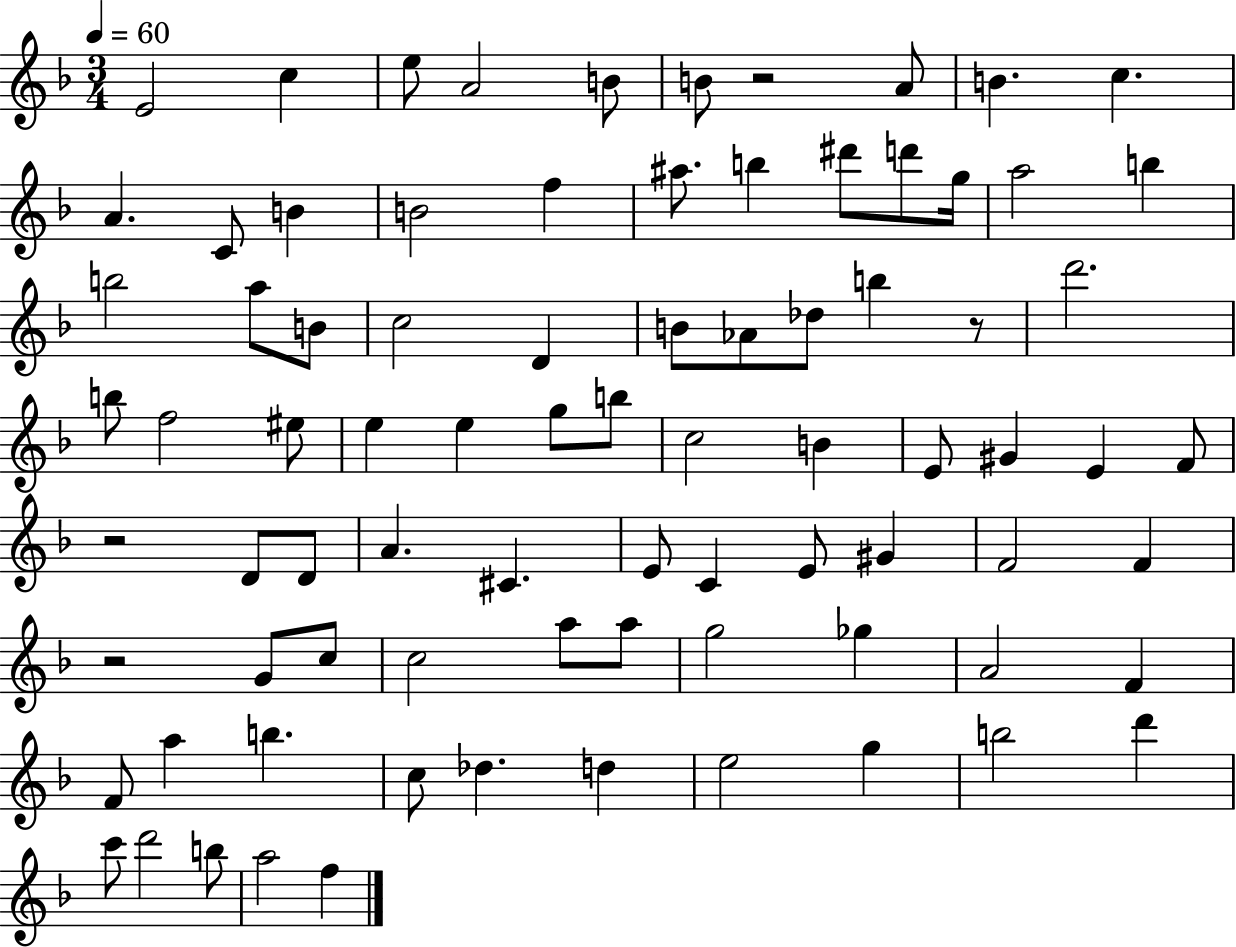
{
  \clef treble
  \numericTimeSignature
  \time 3/4
  \key f \major
  \tempo 4 = 60
  e'2 c''4 | e''8 a'2 b'8 | b'8 r2 a'8 | b'4. c''4. | \break a'4. c'8 b'4 | b'2 f''4 | ais''8. b''4 dis'''8 d'''8 g''16 | a''2 b''4 | \break b''2 a''8 b'8 | c''2 d'4 | b'8 aes'8 des''8 b''4 r8 | d'''2. | \break b''8 f''2 eis''8 | e''4 e''4 g''8 b''8 | c''2 b'4 | e'8 gis'4 e'4 f'8 | \break r2 d'8 d'8 | a'4. cis'4. | e'8 c'4 e'8 gis'4 | f'2 f'4 | \break r2 g'8 c''8 | c''2 a''8 a''8 | g''2 ges''4 | a'2 f'4 | \break f'8 a''4 b''4. | c''8 des''4. d''4 | e''2 g''4 | b''2 d'''4 | \break c'''8 d'''2 b''8 | a''2 f''4 | \bar "|."
}